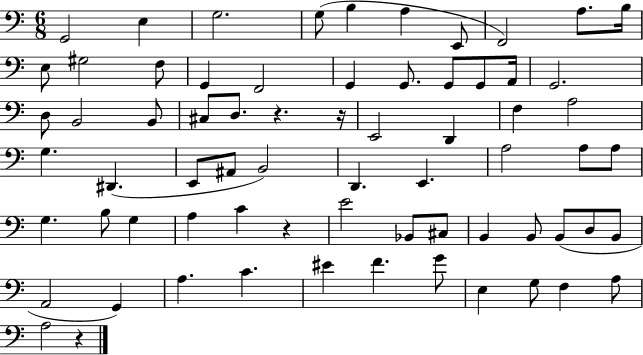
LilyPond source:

{
  \clef bass
  \numericTimeSignature
  \time 6/8
  \key c \major
  g,2 e4 | g2. | g8( b4 a4 e,8 | f,2) a8. b16 | \break e8 gis2 f8 | g,4 f,2 | g,4 g,8. g,8 g,8 a,16 | g,2. | \break d8 b,2 b,8 | cis8 d8. r4. r16 | e,2 d,4 | f4 a2 | \break g4. dis,4.( | e,8 ais,8 b,2) | d,4. e,4. | a2 a8 a8 | \break g4. b8 g4 | a4 c'4 r4 | e'2 bes,8 cis8 | b,4 b,8 b,8( d8 b,8 | \break a,2 g,4) | a4. c'4. | eis'4 f'4. g'8 | e4 g8 f4 a8 | \break a2 r4 | \bar "|."
}